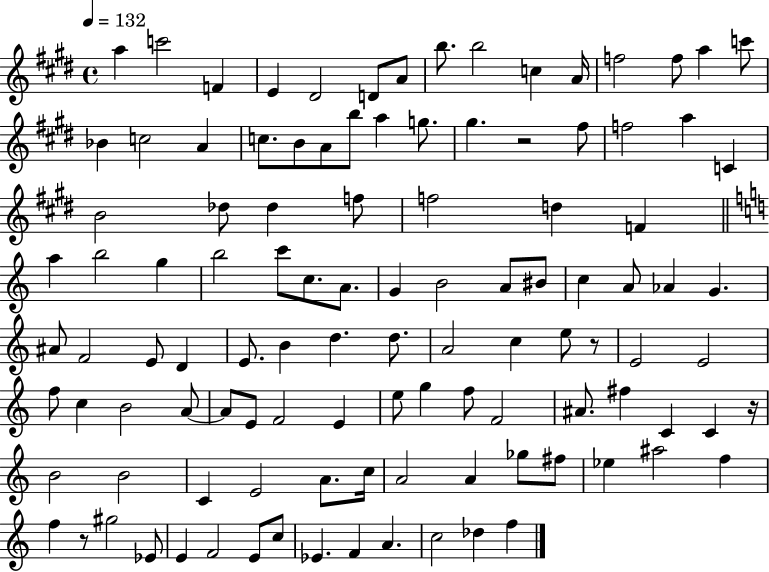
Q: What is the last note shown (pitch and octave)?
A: F5